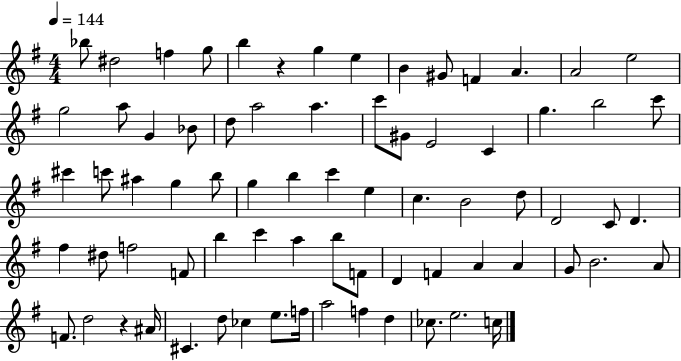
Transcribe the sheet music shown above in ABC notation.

X:1
T:
M:4/4
L:1/8
Q:1/4=144
K:G
_b ^d4 =f2 g | b2 z2 g2 e2 | B2 ^G =F2 A3 | A4 e4 |
g4 a G2 _B | d a4 a3 | c' ^G E4 C2 | g3 b4 c' |
^c'2 =c' ^a2 g2 b | g2 b2 c'2 e2 | c3 B4 d | D4 C D3 |
f2 ^d =f4 =F | b2 c'2 a2 b =F | D2 =F2 A2 A2 | G B6 A |
=F3/2 d4 z2 ^A/2 | ^C3 d _c2 e3/2 =f/2 | a4 =f2 d2 | _c3/2 e6 =c/2 |]